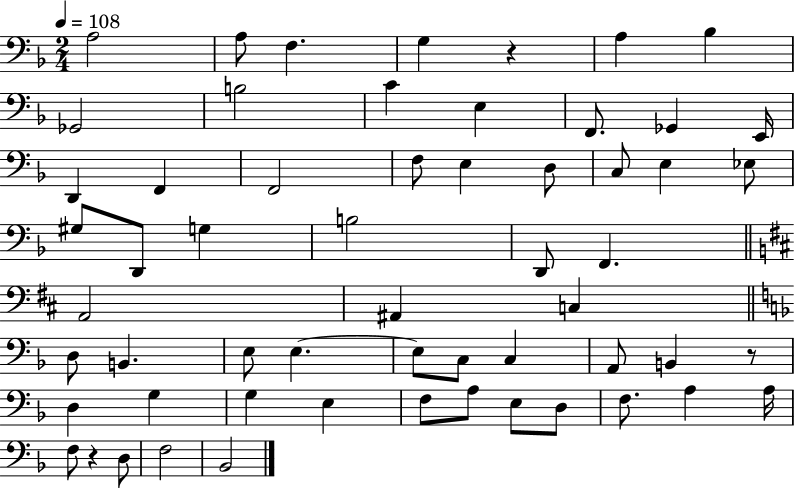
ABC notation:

X:1
T:
M:2/4
L:1/8
Q:1/4=108
K:F clef=bass
A,4 | A, F,3 | G,2 z2 | A,2 B,2 |
_G,,4 | =B,4 | C2 E,2 | F,,3/2 _G,,2 E,,/2 |
D,,2 F,,2 | F,,4 | F, E,2 D, | C, E,2 _E, |
^G, D,, =G,2 | =B,4 | D,, F,,3 ||
K:Bm clef=bass
A,,4 | ^A,,2 =C,2 ||
K:F clef=bass
D, =B,,3 | E, E,3- | E, C, C,2 | A,, =B,,2 z |
D,2 G,2 | G,2 E,2 | F, A, E, D, | F,3/2 A,2 A,/2 |
F, z2 D, | F,4 | B,,4 |]